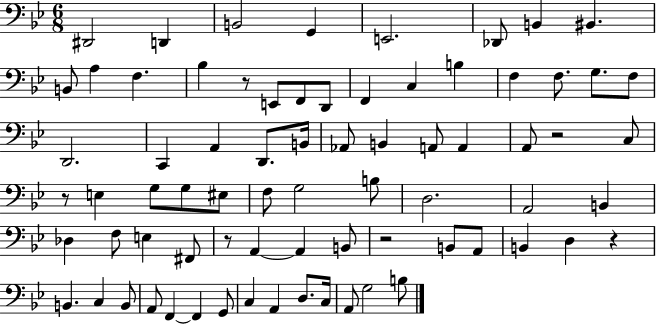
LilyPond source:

{
  \clef bass
  \numericTimeSignature
  \time 6/8
  \key bes \major
  dis,2 d,4 | b,2 g,4 | e,2. | des,8 b,4 bis,4. | \break b,8 a4 f4. | bes4 r8 e,8 f,8 d,8 | f,4 c4 b4 | f4 f8. g8. f8 | \break d,2. | c,4 a,4 d,8. b,16 | aes,8 b,4 a,8 a,4 | a,8 r2 c8 | \break r8 e4 g8 g8 eis8 | f8 g2 b8 | d2. | a,2 b,4 | \break des4 f8 e4 fis,8 | r8 a,4~ a,4 b,8 | r2 b,8 a,8 | b,4 d4 r4 | \break b,4. c4 b,8 | a,8 f,4~ f,4 g,8 | c4 a,4 d8. c16 | a,8 g2 b8 | \break \bar "|."
}